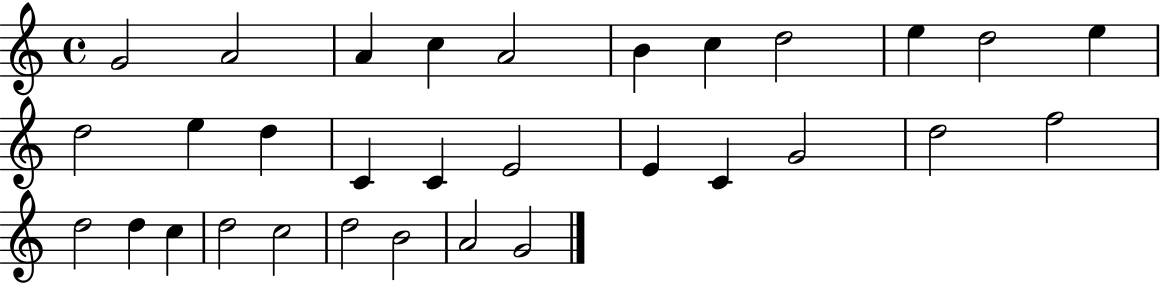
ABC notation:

X:1
T:
M:C
L:1/8
K:C
G4 A4 | A2 c2 A4 | B2 c2 d4 | e2 d4 e2 |
d4 e2 d2 | C2 C2 E4 | E2 C2 G4 | d4 f4 |
d4 d2 c2 | d4 c4 | d4 B4 | A4 G4 |]